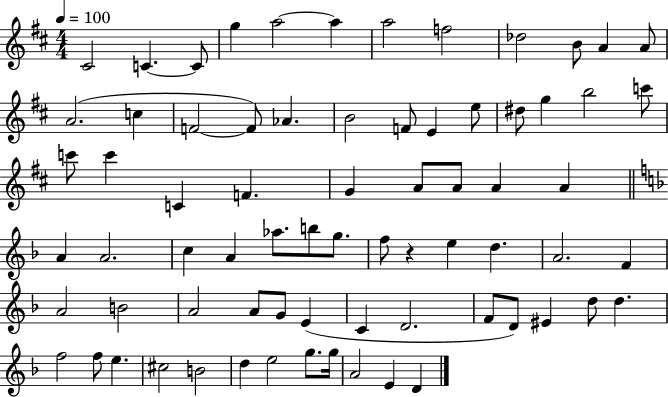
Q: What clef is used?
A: treble